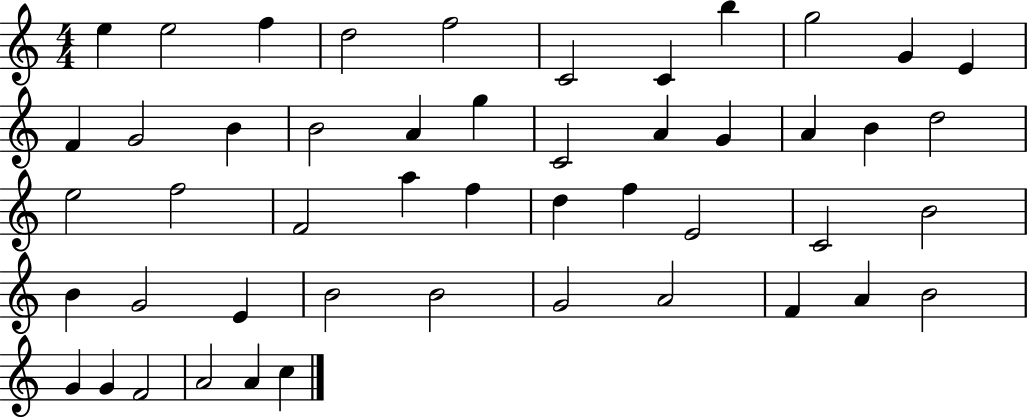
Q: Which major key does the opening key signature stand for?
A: C major